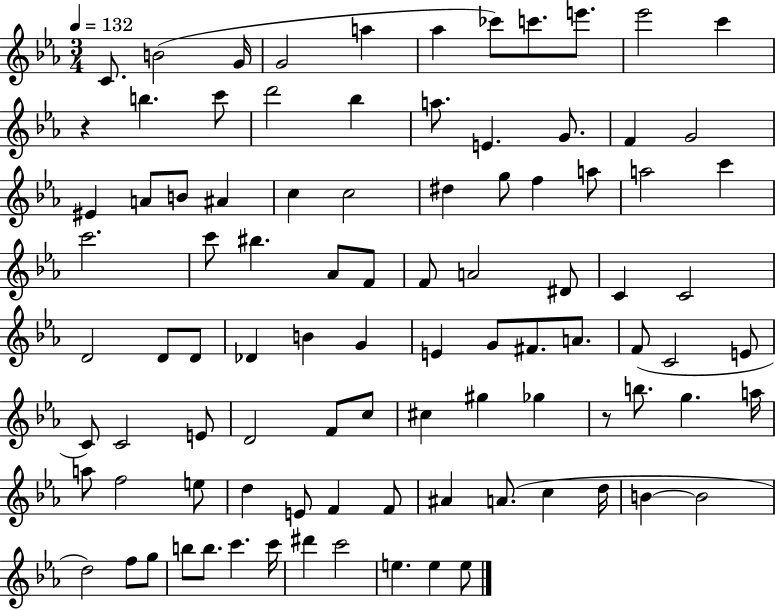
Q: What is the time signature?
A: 3/4